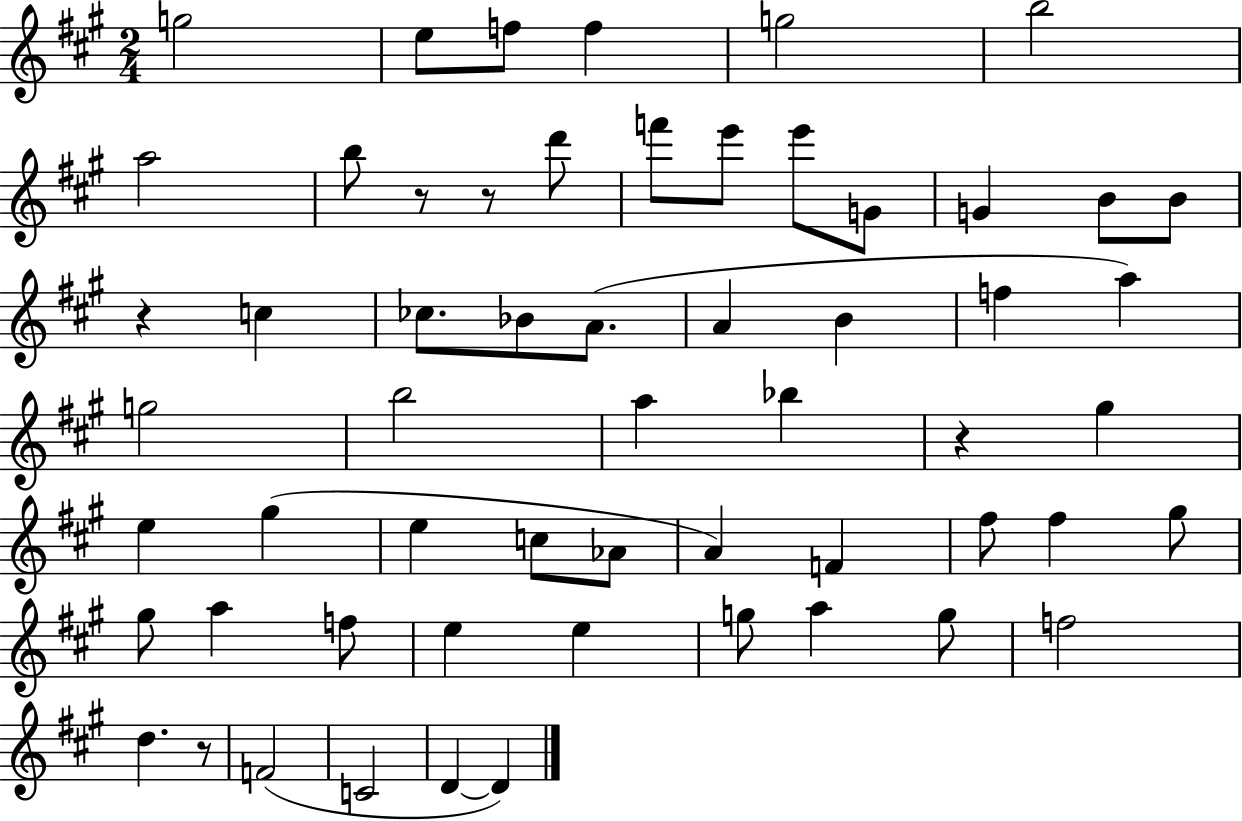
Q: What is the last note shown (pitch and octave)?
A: D4